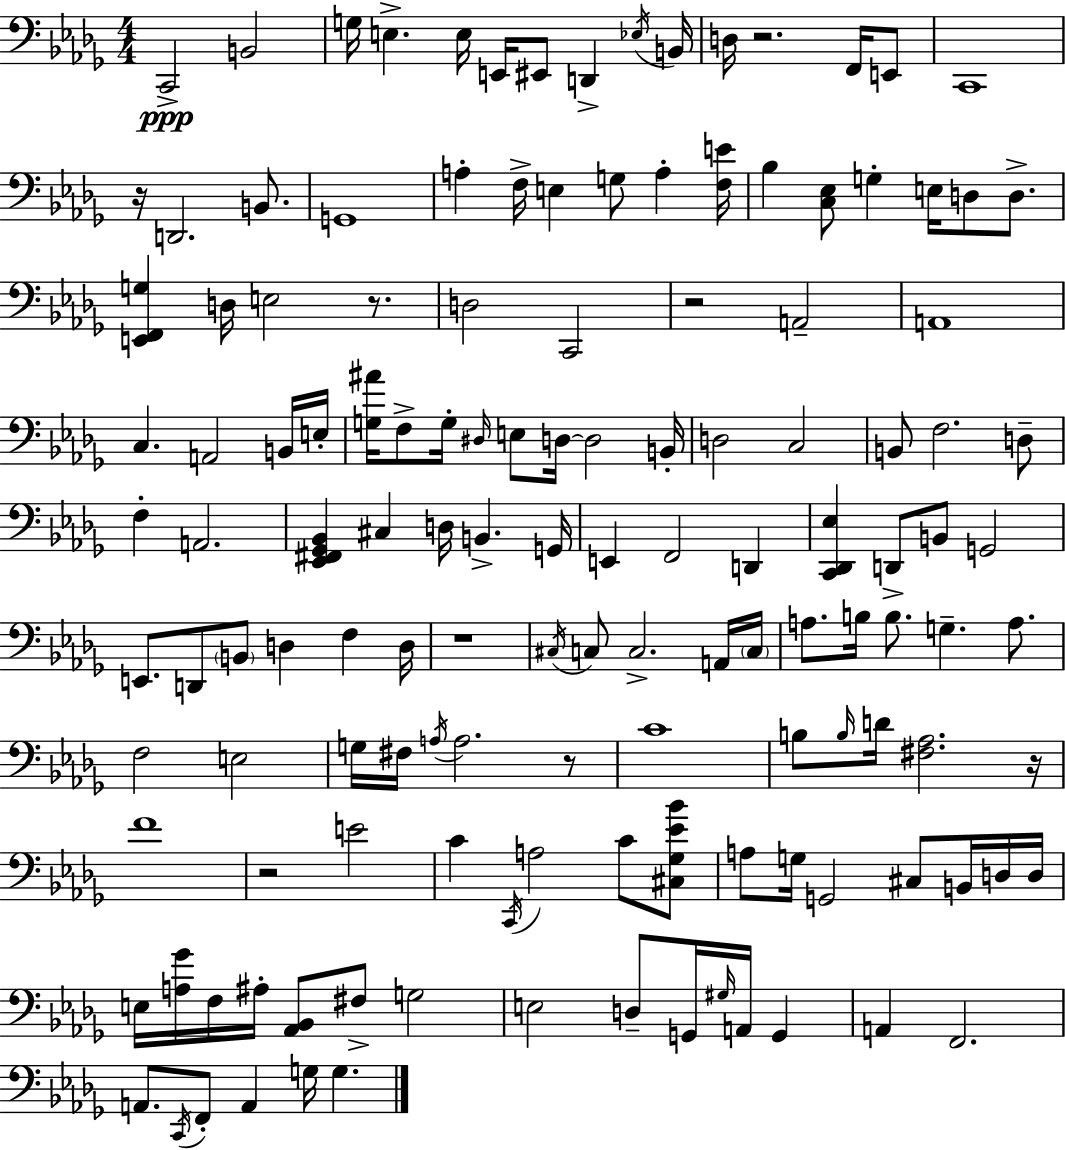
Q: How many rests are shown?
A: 8